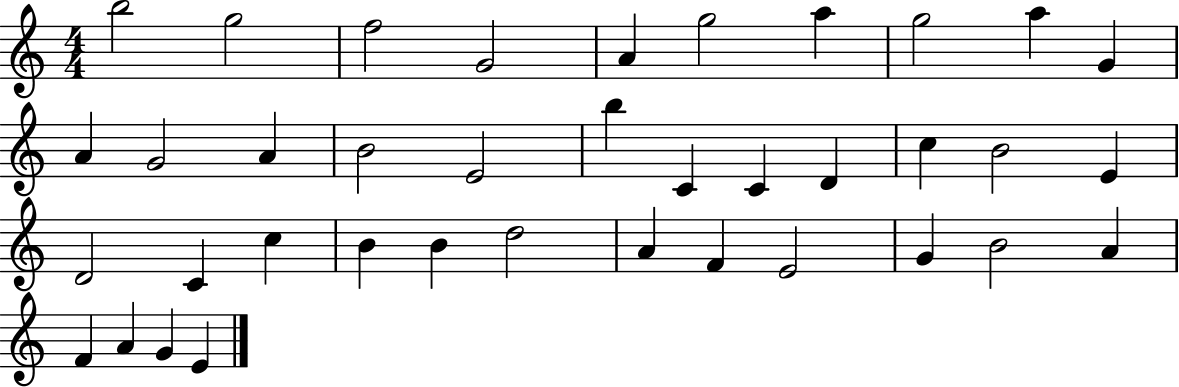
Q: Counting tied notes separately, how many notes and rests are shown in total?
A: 38